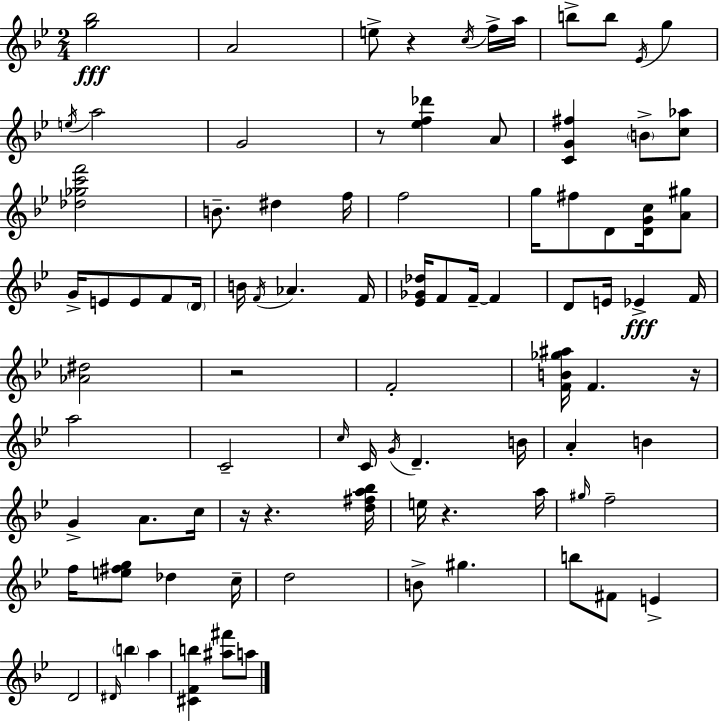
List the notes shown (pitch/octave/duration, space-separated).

[G5,Bb5]/h A4/h E5/e R/q {C5/s} F5/s A5/s B5/e B5/e {Eb4/s} G5/q {E5/s} A5/h G4/h R/e [Eb5,F5,Db6]/q A4/e [C4,G4,F#5]/q B4/e [C5,Ab5]/e [Db5,Gb5,C6,F6]/h B4/e. D#5/q F5/s F5/h G5/s F#5/e D4/e [D4,G4,C5]/s [A4,G#5]/e G4/s E4/e E4/e F4/e D4/s B4/s {F4/s} Ab4/q. F4/s [Eb4,Gb4,Db5]/s F4/e F4/s F4/q D4/e E4/s Eb4/q F4/s [Ab4,D#5]/h R/h F4/h [F4,B4,Gb5,A#5]/s F4/q. R/s A5/h C4/h {C5/s} C4/s {G4/s} D4/q. B4/s A4/q B4/q G4/q A4/e. C5/s R/s R/q. [D5,F#5,A5,Bb5]/s E5/s R/q. A5/s {G#5/s} F5/h F5/s [E5,F#5,G5]/e Db5/q C5/s D5/h B4/e G#5/q. B5/e F#4/e E4/q D4/h {D#4/s} B5/q A5/q [C#4,F4,B5]/q [A#5,F#6]/e A5/e